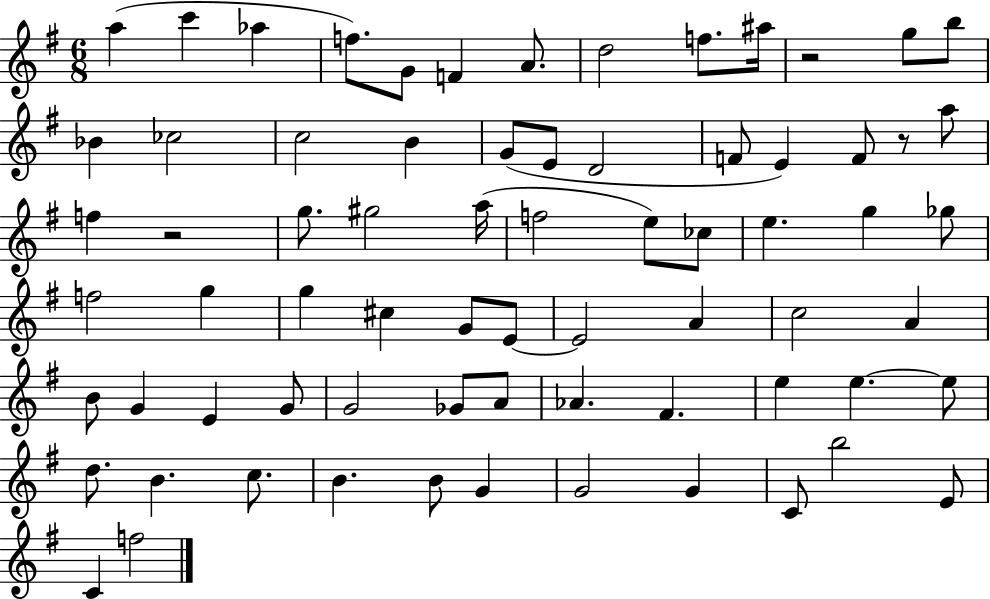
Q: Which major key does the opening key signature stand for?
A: G major